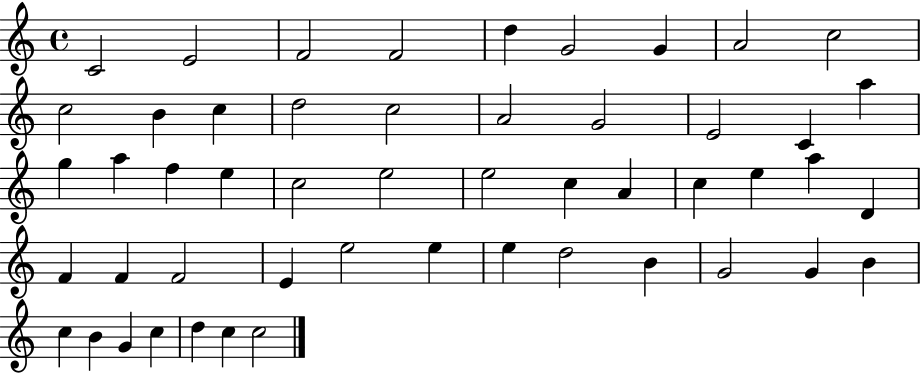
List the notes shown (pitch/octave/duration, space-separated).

C4/h E4/h F4/h F4/h D5/q G4/h G4/q A4/h C5/h C5/h B4/q C5/q D5/h C5/h A4/h G4/h E4/h C4/q A5/q G5/q A5/q F5/q E5/q C5/h E5/h E5/h C5/q A4/q C5/q E5/q A5/q D4/q F4/q F4/q F4/h E4/q E5/h E5/q E5/q D5/h B4/q G4/h G4/q B4/q C5/q B4/q G4/q C5/q D5/q C5/q C5/h